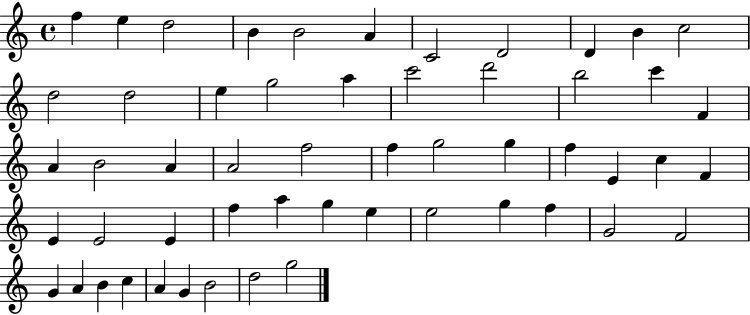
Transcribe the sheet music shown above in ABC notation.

X:1
T:
M:C
L:1/8
K:C
f2 e2 d4 | B2 B4 A2 | C4 D4 | D2 B2 c4 |
d4 d4 | e2 g4 a2 | c'4 d'4 | b4 c'2 F2 |
A2 B4 A2 | A4 f4 | f2 g4 g2 | f2 E2 c2 F2 |
E2 E4 E2 | f2 a2 g2 e2 | e4 g2 f2 | G4 F4 |
G2 A2 B2 c2 | A2 G2 B4 | d4 g4 |]